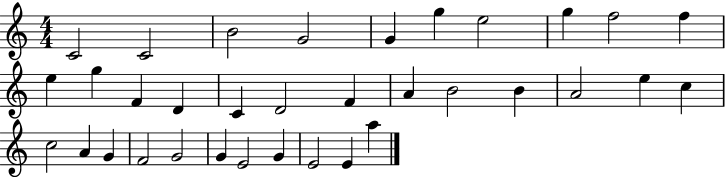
X:1
T:
M:4/4
L:1/8
K:C
C4 C4 | B4 G4 | G2 g2 e4 | g2 f4 f2 |
e2 g2 F2 D2 | C2 D4 F2 | A2 B4 B2 | A4 e2 c2 |
c4 A2 G2 | F4 G4 | G2 E4 G2 | E4 E2 a2 |]